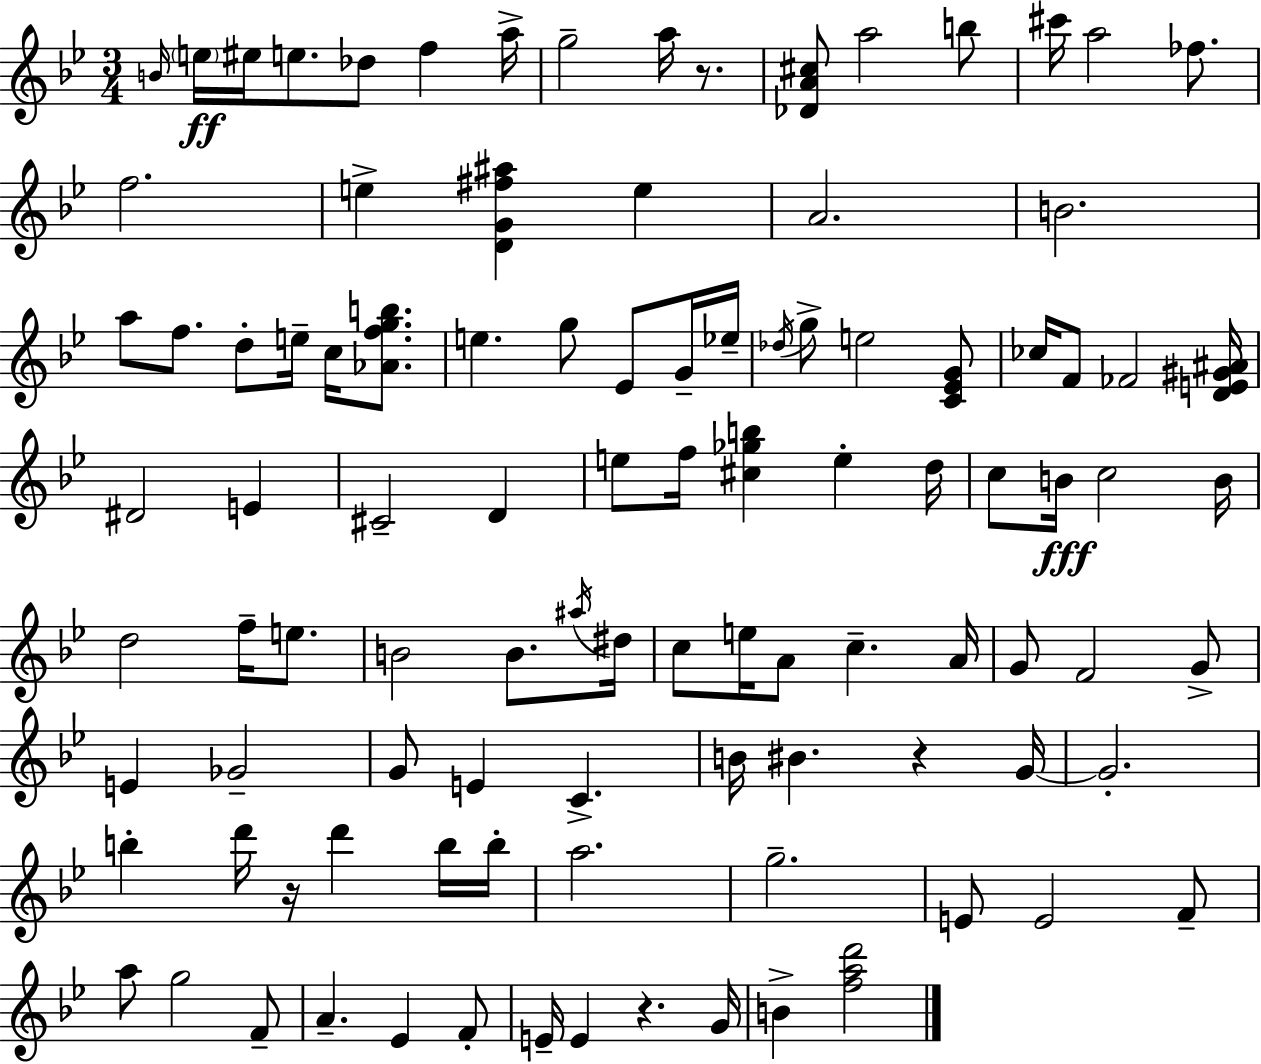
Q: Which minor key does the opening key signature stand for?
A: G minor